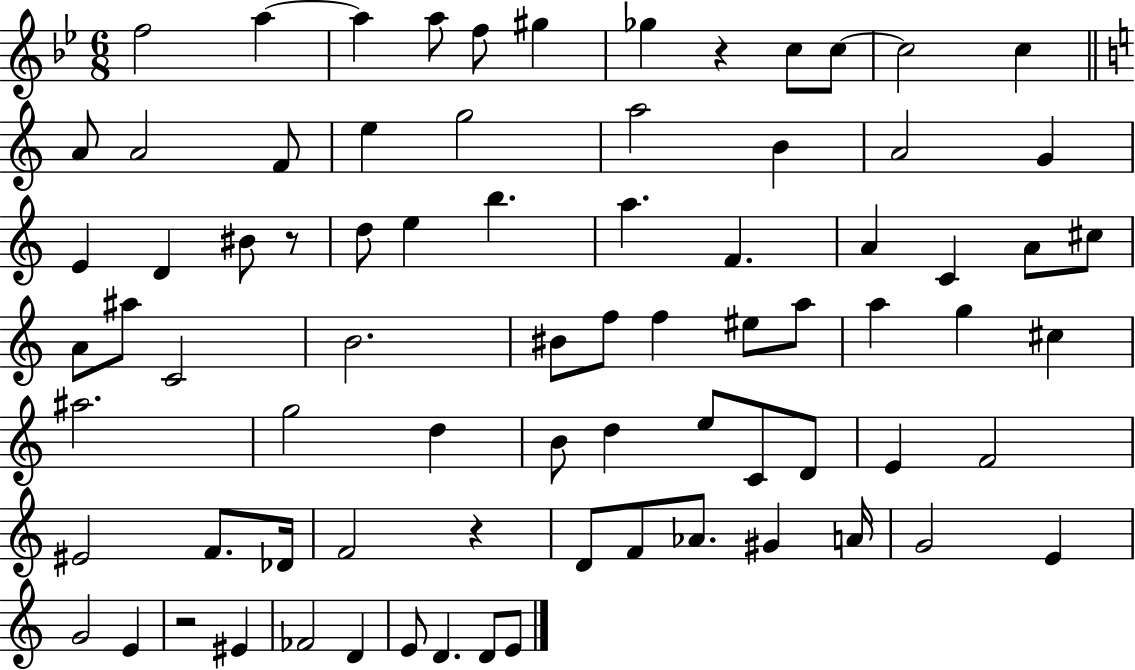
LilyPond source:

{
  \clef treble
  \numericTimeSignature
  \time 6/8
  \key bes \major
  f''2 a''4~ | a''4 a''8 f''8 gis''4 | ges''4 r4 c''8 c''8~ | c''2 c''4 | \break \bar "||" \break \key a \minor a'8 a'2 f'8 | e''4 g''2 | a''2 b'4 | a'2 g'4 | \break e'4 d'4 bis'8 r8 | d''8 e''4 b''4. | a''4. f'4. | a'4 c'4 a'8 cis''8 | \break a'8 ais''8 c'2 | b'2. | bis'8 f''8 f''4 eis''8 a''8 | a''4 g''4 cis''4 | \break ais''2. | g''2 d''4 | b'8 d''4 e''8 c'8 d'8 | e'4 f'2 | \break eis'2 f'8. des'16 | f'2 r4 | d'8 f'8 aes'8. gis'4 a'16 | g'2 e'4 | \break g'2 e'4 | r2 eis'4 | fes'2 d'4 | e'8 d'4. d'8 e'8 | \break \bar "|."
}